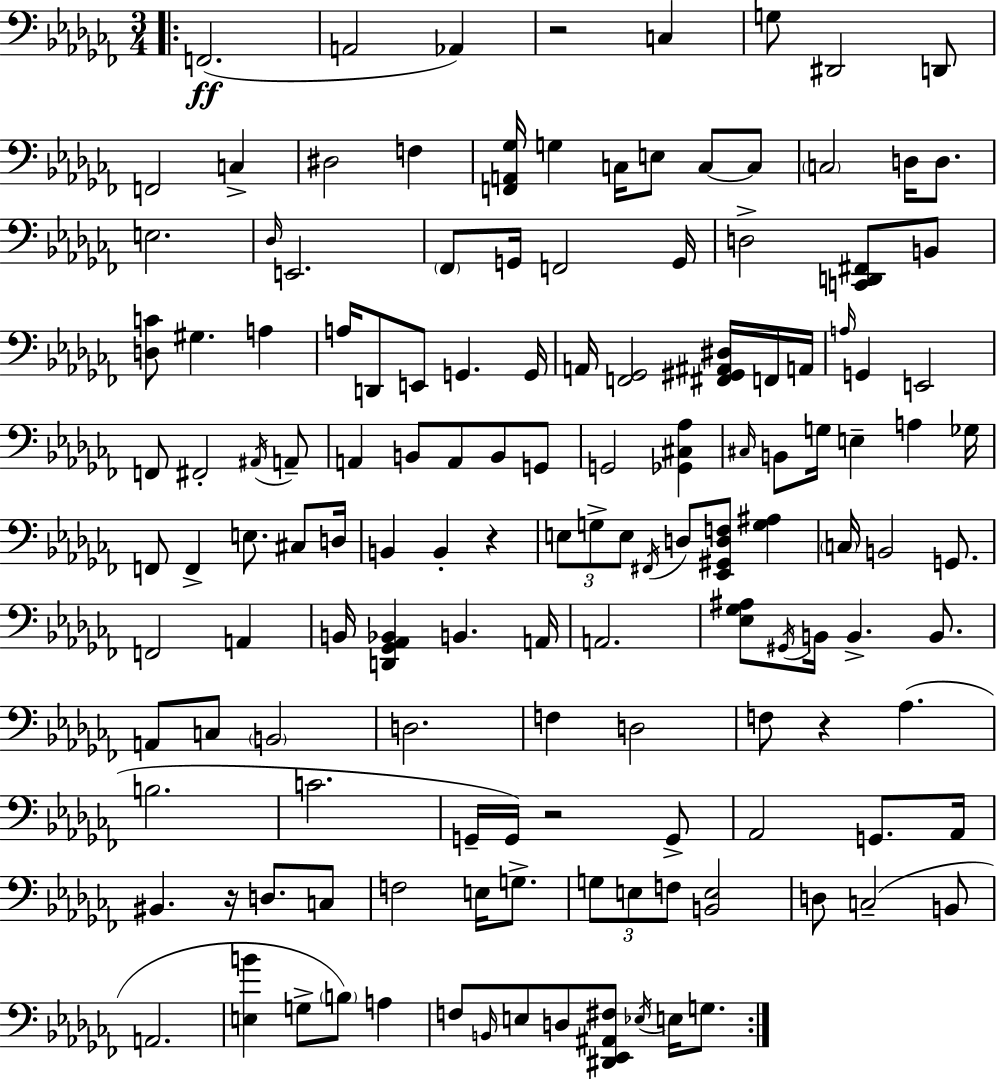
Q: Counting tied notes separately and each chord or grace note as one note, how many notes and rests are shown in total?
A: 139